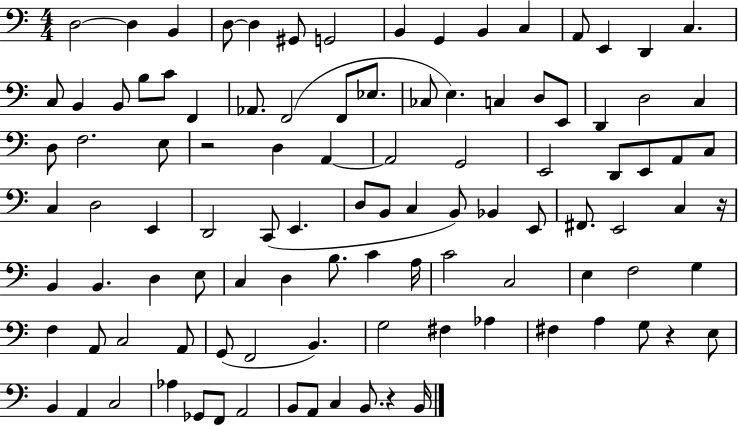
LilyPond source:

{
  \clef bass
  \numericTimeSignature
  \time 4/4
  \key c \major
  d2~ d4 b,4 | d8~ d4 gis,8 g,2 | b,4 g,4 b,4 c4 | a,8 e,4 d,4 c4. | \break c8 b,4 b,8 b8 c'8 f,4 | aes,8. f,2( f,8 ees8. | ces8 e4.) c4 d8 e,8 | d,4 d2 c4 | \break d8 f2. e8 | r2 d4 a,4~ | a,2 g,2 | e,2 d,8 e,8 a,8 c8 | \break c4 d2 e,4 | d,2 c,8( e,4. | d8 b,8 c4 b,8) bes,4 e,8 | fis,8. e,2 c4 r16 | \break b,4 b,4. d4 e8 | c4 d4 b8. c'4 a16 | c'2 c2 | e4 f2 g4 | \break f4 a,8 c2 a,8 | g,8( f,2 b,4.) | g2 fis4 aes4 | fis4 a4 g8 r4 e8 | \break b,4 a,4 c2 | aes4 ges,8 f,8 a,2 | b,8 a,8 c4 b,8. r4 b,16 | \bar "|."
}